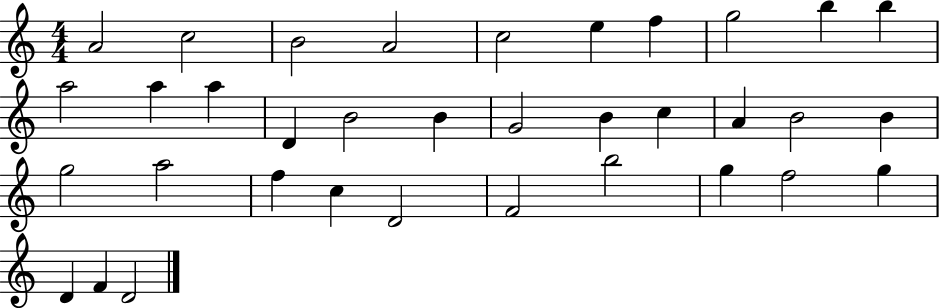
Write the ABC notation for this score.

X:1
T:
M:4/4
L:1/8
K:C
A4 c4 | B4 A4 | c4 e2 f2 | g4 b2 b2 |
a4 a2 a2 | D2 B4 B2 | G4 B2 c2 | A2 B4 B2 |
g4 a4 | f2 c2 D4 | F4 b4 | g2 f4 g2 |
D2 F2 D4 |]